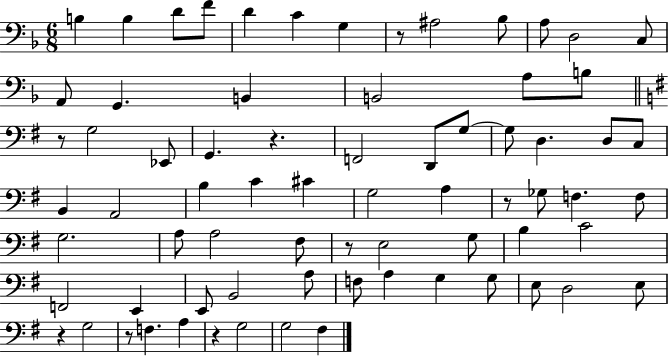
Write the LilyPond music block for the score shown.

{
  \clef bass
  \numericTimeSignature
  \time 6/8
  \key f \major
  b4 b4 d'8 f'8 | d'4 c'4 g4 | r8 ais2 bes8 | a8 d2 c8 | \break a,8 g,4. b,4 | b,2 a8 b8 | \bar "||" \break \key e \minor r8 g2 ees,8 | g,4. r4. | f,2 d,8 g8~ | g8 d4. d8 c8 | \break b,4 a,2 | b4 c'4 cis'4 | g2 a4 | r8 ges8 f4. f8 | \break g2. | a8 a2 fis8 | r8 e2 g8 | b4 c'2 | \break f,2 e,4 | e,8 b,2 a8 | f8 a4 g4 g8 | e8 d2 e8 | \break r4 g2 | r8 f4. a4 | r4 g2 | g2 fis4 | \break \bar "|."
}